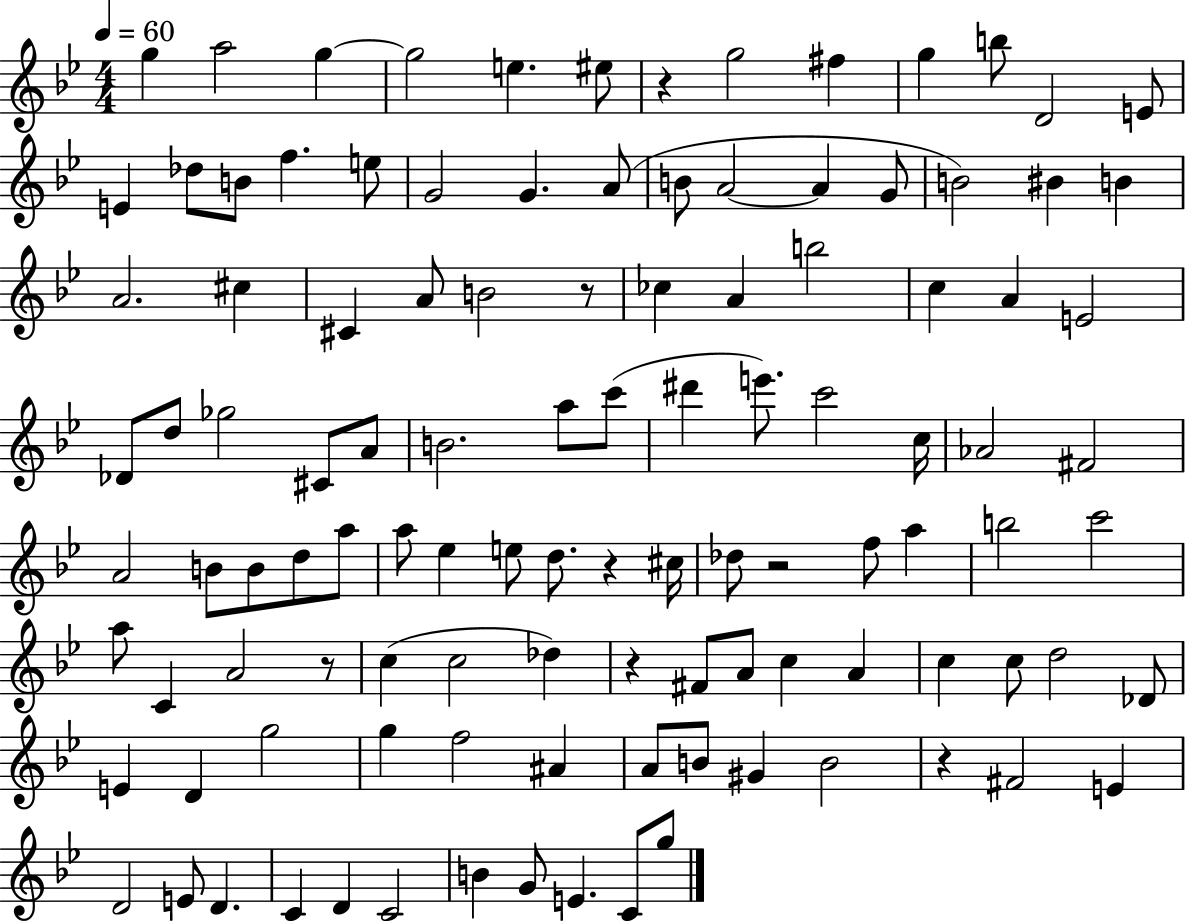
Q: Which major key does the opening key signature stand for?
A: Bb major